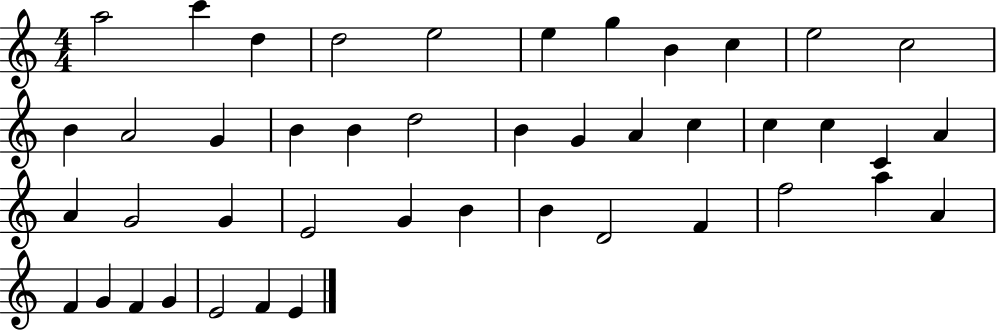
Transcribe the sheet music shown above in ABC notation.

X:1
T:
M:4/4
L:1/8
K:C
a4 c'2 d2 | d4 e4 | e2 g2 B2 c2 | e4 c4 |
B2 A4 G2 | B2 B2 d4 | B2 G2 A2 c2 | c2 c2 C2 A2 |
A2 G4 G2 | E4 G2 B2 | B2 D4 F2 | f4 a2 A2 |
F2 G2 F2 G2 | E4 F2 E2 |]